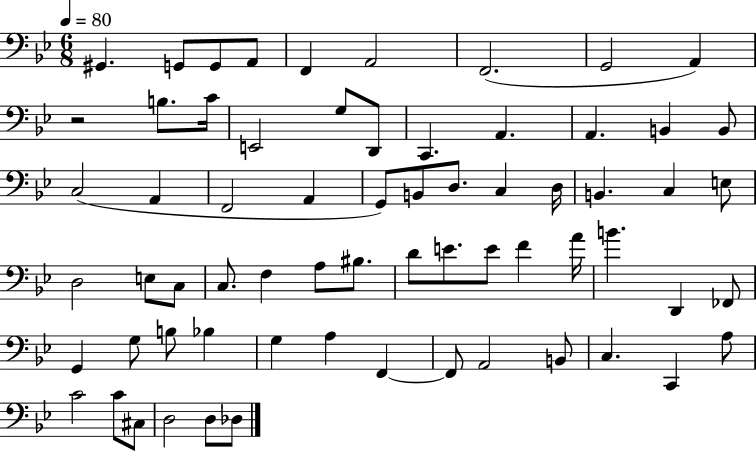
X:1
T:
M:6/8
L:1/8
Q:1/4=80
K:Bb clef=bass
^G,,3 =G,, =G,, A,, | F,,2 A,,4 | (F,,6 | G,,4 A,,2) |
z4 =B,3/2 C/2 | =E,,4 G, D,, | C,,3 A,,3 | A,,3 =B,,2 =B,, |
(C,4 A,,2 | F,,4 A,,2 | G,,) =B,, D,3/2 C,2 D,/2 | =B,,3 C,2 =E, |
D,4 =E, C, | C,3/2 F,2 A, ^B,3/2 | D =E3/2 =E F2 A/2 | =B3 D,,2 _F,, |
G,,2 G, =B, _B,2 | G,2 A,2 F,,2- | F,, A,,4 =B,, | C,3 C,,2 A, |
C4 C ^C, | D,4 D, _D, |]